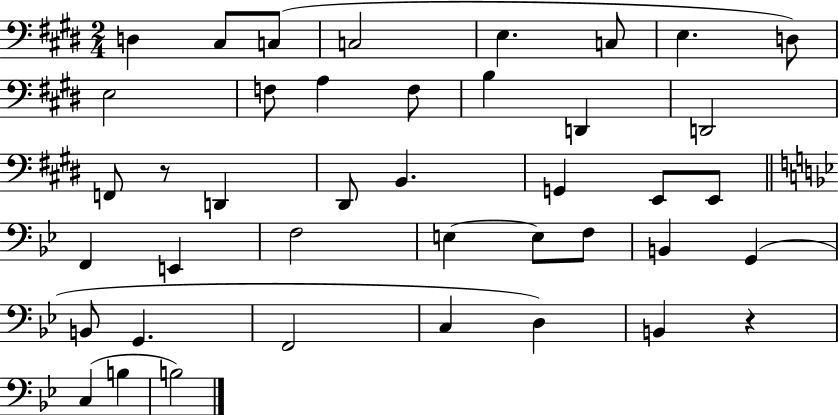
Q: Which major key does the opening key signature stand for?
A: E major